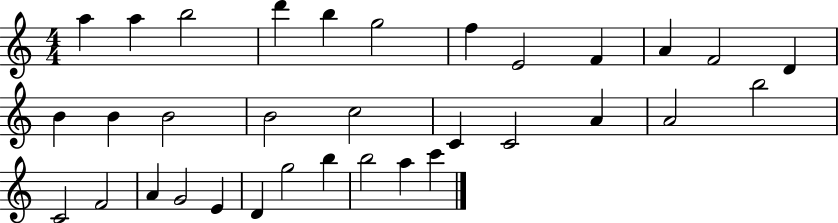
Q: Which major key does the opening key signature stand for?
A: C major